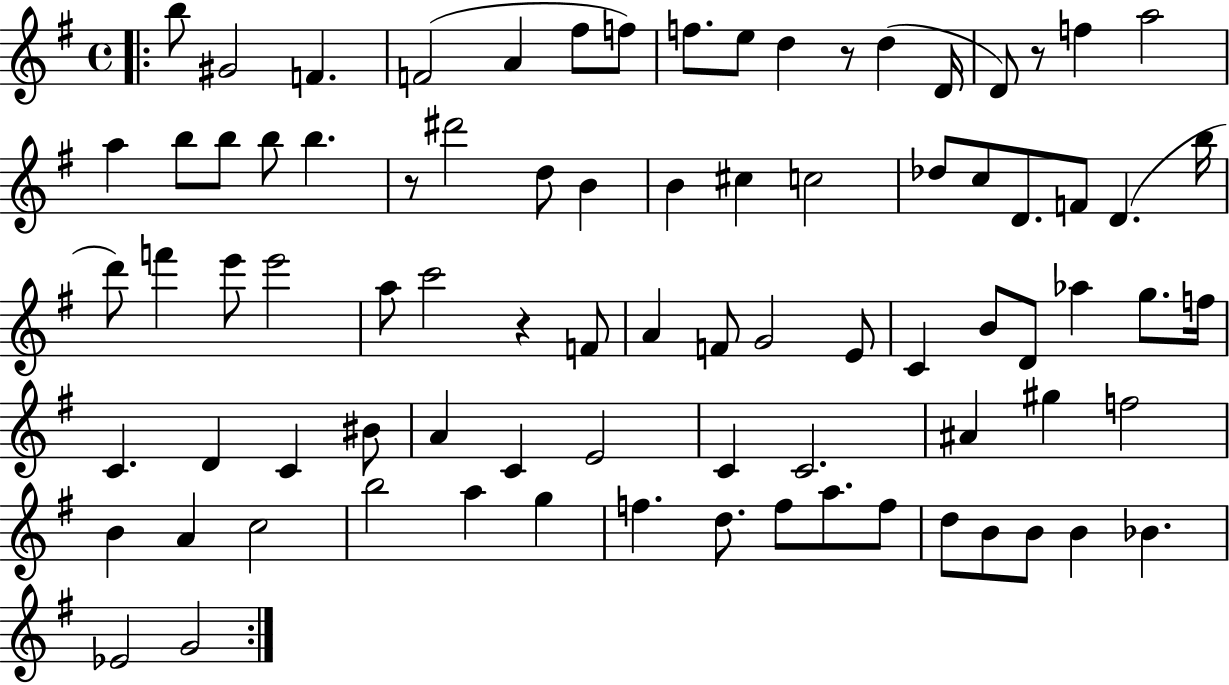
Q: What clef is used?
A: treble